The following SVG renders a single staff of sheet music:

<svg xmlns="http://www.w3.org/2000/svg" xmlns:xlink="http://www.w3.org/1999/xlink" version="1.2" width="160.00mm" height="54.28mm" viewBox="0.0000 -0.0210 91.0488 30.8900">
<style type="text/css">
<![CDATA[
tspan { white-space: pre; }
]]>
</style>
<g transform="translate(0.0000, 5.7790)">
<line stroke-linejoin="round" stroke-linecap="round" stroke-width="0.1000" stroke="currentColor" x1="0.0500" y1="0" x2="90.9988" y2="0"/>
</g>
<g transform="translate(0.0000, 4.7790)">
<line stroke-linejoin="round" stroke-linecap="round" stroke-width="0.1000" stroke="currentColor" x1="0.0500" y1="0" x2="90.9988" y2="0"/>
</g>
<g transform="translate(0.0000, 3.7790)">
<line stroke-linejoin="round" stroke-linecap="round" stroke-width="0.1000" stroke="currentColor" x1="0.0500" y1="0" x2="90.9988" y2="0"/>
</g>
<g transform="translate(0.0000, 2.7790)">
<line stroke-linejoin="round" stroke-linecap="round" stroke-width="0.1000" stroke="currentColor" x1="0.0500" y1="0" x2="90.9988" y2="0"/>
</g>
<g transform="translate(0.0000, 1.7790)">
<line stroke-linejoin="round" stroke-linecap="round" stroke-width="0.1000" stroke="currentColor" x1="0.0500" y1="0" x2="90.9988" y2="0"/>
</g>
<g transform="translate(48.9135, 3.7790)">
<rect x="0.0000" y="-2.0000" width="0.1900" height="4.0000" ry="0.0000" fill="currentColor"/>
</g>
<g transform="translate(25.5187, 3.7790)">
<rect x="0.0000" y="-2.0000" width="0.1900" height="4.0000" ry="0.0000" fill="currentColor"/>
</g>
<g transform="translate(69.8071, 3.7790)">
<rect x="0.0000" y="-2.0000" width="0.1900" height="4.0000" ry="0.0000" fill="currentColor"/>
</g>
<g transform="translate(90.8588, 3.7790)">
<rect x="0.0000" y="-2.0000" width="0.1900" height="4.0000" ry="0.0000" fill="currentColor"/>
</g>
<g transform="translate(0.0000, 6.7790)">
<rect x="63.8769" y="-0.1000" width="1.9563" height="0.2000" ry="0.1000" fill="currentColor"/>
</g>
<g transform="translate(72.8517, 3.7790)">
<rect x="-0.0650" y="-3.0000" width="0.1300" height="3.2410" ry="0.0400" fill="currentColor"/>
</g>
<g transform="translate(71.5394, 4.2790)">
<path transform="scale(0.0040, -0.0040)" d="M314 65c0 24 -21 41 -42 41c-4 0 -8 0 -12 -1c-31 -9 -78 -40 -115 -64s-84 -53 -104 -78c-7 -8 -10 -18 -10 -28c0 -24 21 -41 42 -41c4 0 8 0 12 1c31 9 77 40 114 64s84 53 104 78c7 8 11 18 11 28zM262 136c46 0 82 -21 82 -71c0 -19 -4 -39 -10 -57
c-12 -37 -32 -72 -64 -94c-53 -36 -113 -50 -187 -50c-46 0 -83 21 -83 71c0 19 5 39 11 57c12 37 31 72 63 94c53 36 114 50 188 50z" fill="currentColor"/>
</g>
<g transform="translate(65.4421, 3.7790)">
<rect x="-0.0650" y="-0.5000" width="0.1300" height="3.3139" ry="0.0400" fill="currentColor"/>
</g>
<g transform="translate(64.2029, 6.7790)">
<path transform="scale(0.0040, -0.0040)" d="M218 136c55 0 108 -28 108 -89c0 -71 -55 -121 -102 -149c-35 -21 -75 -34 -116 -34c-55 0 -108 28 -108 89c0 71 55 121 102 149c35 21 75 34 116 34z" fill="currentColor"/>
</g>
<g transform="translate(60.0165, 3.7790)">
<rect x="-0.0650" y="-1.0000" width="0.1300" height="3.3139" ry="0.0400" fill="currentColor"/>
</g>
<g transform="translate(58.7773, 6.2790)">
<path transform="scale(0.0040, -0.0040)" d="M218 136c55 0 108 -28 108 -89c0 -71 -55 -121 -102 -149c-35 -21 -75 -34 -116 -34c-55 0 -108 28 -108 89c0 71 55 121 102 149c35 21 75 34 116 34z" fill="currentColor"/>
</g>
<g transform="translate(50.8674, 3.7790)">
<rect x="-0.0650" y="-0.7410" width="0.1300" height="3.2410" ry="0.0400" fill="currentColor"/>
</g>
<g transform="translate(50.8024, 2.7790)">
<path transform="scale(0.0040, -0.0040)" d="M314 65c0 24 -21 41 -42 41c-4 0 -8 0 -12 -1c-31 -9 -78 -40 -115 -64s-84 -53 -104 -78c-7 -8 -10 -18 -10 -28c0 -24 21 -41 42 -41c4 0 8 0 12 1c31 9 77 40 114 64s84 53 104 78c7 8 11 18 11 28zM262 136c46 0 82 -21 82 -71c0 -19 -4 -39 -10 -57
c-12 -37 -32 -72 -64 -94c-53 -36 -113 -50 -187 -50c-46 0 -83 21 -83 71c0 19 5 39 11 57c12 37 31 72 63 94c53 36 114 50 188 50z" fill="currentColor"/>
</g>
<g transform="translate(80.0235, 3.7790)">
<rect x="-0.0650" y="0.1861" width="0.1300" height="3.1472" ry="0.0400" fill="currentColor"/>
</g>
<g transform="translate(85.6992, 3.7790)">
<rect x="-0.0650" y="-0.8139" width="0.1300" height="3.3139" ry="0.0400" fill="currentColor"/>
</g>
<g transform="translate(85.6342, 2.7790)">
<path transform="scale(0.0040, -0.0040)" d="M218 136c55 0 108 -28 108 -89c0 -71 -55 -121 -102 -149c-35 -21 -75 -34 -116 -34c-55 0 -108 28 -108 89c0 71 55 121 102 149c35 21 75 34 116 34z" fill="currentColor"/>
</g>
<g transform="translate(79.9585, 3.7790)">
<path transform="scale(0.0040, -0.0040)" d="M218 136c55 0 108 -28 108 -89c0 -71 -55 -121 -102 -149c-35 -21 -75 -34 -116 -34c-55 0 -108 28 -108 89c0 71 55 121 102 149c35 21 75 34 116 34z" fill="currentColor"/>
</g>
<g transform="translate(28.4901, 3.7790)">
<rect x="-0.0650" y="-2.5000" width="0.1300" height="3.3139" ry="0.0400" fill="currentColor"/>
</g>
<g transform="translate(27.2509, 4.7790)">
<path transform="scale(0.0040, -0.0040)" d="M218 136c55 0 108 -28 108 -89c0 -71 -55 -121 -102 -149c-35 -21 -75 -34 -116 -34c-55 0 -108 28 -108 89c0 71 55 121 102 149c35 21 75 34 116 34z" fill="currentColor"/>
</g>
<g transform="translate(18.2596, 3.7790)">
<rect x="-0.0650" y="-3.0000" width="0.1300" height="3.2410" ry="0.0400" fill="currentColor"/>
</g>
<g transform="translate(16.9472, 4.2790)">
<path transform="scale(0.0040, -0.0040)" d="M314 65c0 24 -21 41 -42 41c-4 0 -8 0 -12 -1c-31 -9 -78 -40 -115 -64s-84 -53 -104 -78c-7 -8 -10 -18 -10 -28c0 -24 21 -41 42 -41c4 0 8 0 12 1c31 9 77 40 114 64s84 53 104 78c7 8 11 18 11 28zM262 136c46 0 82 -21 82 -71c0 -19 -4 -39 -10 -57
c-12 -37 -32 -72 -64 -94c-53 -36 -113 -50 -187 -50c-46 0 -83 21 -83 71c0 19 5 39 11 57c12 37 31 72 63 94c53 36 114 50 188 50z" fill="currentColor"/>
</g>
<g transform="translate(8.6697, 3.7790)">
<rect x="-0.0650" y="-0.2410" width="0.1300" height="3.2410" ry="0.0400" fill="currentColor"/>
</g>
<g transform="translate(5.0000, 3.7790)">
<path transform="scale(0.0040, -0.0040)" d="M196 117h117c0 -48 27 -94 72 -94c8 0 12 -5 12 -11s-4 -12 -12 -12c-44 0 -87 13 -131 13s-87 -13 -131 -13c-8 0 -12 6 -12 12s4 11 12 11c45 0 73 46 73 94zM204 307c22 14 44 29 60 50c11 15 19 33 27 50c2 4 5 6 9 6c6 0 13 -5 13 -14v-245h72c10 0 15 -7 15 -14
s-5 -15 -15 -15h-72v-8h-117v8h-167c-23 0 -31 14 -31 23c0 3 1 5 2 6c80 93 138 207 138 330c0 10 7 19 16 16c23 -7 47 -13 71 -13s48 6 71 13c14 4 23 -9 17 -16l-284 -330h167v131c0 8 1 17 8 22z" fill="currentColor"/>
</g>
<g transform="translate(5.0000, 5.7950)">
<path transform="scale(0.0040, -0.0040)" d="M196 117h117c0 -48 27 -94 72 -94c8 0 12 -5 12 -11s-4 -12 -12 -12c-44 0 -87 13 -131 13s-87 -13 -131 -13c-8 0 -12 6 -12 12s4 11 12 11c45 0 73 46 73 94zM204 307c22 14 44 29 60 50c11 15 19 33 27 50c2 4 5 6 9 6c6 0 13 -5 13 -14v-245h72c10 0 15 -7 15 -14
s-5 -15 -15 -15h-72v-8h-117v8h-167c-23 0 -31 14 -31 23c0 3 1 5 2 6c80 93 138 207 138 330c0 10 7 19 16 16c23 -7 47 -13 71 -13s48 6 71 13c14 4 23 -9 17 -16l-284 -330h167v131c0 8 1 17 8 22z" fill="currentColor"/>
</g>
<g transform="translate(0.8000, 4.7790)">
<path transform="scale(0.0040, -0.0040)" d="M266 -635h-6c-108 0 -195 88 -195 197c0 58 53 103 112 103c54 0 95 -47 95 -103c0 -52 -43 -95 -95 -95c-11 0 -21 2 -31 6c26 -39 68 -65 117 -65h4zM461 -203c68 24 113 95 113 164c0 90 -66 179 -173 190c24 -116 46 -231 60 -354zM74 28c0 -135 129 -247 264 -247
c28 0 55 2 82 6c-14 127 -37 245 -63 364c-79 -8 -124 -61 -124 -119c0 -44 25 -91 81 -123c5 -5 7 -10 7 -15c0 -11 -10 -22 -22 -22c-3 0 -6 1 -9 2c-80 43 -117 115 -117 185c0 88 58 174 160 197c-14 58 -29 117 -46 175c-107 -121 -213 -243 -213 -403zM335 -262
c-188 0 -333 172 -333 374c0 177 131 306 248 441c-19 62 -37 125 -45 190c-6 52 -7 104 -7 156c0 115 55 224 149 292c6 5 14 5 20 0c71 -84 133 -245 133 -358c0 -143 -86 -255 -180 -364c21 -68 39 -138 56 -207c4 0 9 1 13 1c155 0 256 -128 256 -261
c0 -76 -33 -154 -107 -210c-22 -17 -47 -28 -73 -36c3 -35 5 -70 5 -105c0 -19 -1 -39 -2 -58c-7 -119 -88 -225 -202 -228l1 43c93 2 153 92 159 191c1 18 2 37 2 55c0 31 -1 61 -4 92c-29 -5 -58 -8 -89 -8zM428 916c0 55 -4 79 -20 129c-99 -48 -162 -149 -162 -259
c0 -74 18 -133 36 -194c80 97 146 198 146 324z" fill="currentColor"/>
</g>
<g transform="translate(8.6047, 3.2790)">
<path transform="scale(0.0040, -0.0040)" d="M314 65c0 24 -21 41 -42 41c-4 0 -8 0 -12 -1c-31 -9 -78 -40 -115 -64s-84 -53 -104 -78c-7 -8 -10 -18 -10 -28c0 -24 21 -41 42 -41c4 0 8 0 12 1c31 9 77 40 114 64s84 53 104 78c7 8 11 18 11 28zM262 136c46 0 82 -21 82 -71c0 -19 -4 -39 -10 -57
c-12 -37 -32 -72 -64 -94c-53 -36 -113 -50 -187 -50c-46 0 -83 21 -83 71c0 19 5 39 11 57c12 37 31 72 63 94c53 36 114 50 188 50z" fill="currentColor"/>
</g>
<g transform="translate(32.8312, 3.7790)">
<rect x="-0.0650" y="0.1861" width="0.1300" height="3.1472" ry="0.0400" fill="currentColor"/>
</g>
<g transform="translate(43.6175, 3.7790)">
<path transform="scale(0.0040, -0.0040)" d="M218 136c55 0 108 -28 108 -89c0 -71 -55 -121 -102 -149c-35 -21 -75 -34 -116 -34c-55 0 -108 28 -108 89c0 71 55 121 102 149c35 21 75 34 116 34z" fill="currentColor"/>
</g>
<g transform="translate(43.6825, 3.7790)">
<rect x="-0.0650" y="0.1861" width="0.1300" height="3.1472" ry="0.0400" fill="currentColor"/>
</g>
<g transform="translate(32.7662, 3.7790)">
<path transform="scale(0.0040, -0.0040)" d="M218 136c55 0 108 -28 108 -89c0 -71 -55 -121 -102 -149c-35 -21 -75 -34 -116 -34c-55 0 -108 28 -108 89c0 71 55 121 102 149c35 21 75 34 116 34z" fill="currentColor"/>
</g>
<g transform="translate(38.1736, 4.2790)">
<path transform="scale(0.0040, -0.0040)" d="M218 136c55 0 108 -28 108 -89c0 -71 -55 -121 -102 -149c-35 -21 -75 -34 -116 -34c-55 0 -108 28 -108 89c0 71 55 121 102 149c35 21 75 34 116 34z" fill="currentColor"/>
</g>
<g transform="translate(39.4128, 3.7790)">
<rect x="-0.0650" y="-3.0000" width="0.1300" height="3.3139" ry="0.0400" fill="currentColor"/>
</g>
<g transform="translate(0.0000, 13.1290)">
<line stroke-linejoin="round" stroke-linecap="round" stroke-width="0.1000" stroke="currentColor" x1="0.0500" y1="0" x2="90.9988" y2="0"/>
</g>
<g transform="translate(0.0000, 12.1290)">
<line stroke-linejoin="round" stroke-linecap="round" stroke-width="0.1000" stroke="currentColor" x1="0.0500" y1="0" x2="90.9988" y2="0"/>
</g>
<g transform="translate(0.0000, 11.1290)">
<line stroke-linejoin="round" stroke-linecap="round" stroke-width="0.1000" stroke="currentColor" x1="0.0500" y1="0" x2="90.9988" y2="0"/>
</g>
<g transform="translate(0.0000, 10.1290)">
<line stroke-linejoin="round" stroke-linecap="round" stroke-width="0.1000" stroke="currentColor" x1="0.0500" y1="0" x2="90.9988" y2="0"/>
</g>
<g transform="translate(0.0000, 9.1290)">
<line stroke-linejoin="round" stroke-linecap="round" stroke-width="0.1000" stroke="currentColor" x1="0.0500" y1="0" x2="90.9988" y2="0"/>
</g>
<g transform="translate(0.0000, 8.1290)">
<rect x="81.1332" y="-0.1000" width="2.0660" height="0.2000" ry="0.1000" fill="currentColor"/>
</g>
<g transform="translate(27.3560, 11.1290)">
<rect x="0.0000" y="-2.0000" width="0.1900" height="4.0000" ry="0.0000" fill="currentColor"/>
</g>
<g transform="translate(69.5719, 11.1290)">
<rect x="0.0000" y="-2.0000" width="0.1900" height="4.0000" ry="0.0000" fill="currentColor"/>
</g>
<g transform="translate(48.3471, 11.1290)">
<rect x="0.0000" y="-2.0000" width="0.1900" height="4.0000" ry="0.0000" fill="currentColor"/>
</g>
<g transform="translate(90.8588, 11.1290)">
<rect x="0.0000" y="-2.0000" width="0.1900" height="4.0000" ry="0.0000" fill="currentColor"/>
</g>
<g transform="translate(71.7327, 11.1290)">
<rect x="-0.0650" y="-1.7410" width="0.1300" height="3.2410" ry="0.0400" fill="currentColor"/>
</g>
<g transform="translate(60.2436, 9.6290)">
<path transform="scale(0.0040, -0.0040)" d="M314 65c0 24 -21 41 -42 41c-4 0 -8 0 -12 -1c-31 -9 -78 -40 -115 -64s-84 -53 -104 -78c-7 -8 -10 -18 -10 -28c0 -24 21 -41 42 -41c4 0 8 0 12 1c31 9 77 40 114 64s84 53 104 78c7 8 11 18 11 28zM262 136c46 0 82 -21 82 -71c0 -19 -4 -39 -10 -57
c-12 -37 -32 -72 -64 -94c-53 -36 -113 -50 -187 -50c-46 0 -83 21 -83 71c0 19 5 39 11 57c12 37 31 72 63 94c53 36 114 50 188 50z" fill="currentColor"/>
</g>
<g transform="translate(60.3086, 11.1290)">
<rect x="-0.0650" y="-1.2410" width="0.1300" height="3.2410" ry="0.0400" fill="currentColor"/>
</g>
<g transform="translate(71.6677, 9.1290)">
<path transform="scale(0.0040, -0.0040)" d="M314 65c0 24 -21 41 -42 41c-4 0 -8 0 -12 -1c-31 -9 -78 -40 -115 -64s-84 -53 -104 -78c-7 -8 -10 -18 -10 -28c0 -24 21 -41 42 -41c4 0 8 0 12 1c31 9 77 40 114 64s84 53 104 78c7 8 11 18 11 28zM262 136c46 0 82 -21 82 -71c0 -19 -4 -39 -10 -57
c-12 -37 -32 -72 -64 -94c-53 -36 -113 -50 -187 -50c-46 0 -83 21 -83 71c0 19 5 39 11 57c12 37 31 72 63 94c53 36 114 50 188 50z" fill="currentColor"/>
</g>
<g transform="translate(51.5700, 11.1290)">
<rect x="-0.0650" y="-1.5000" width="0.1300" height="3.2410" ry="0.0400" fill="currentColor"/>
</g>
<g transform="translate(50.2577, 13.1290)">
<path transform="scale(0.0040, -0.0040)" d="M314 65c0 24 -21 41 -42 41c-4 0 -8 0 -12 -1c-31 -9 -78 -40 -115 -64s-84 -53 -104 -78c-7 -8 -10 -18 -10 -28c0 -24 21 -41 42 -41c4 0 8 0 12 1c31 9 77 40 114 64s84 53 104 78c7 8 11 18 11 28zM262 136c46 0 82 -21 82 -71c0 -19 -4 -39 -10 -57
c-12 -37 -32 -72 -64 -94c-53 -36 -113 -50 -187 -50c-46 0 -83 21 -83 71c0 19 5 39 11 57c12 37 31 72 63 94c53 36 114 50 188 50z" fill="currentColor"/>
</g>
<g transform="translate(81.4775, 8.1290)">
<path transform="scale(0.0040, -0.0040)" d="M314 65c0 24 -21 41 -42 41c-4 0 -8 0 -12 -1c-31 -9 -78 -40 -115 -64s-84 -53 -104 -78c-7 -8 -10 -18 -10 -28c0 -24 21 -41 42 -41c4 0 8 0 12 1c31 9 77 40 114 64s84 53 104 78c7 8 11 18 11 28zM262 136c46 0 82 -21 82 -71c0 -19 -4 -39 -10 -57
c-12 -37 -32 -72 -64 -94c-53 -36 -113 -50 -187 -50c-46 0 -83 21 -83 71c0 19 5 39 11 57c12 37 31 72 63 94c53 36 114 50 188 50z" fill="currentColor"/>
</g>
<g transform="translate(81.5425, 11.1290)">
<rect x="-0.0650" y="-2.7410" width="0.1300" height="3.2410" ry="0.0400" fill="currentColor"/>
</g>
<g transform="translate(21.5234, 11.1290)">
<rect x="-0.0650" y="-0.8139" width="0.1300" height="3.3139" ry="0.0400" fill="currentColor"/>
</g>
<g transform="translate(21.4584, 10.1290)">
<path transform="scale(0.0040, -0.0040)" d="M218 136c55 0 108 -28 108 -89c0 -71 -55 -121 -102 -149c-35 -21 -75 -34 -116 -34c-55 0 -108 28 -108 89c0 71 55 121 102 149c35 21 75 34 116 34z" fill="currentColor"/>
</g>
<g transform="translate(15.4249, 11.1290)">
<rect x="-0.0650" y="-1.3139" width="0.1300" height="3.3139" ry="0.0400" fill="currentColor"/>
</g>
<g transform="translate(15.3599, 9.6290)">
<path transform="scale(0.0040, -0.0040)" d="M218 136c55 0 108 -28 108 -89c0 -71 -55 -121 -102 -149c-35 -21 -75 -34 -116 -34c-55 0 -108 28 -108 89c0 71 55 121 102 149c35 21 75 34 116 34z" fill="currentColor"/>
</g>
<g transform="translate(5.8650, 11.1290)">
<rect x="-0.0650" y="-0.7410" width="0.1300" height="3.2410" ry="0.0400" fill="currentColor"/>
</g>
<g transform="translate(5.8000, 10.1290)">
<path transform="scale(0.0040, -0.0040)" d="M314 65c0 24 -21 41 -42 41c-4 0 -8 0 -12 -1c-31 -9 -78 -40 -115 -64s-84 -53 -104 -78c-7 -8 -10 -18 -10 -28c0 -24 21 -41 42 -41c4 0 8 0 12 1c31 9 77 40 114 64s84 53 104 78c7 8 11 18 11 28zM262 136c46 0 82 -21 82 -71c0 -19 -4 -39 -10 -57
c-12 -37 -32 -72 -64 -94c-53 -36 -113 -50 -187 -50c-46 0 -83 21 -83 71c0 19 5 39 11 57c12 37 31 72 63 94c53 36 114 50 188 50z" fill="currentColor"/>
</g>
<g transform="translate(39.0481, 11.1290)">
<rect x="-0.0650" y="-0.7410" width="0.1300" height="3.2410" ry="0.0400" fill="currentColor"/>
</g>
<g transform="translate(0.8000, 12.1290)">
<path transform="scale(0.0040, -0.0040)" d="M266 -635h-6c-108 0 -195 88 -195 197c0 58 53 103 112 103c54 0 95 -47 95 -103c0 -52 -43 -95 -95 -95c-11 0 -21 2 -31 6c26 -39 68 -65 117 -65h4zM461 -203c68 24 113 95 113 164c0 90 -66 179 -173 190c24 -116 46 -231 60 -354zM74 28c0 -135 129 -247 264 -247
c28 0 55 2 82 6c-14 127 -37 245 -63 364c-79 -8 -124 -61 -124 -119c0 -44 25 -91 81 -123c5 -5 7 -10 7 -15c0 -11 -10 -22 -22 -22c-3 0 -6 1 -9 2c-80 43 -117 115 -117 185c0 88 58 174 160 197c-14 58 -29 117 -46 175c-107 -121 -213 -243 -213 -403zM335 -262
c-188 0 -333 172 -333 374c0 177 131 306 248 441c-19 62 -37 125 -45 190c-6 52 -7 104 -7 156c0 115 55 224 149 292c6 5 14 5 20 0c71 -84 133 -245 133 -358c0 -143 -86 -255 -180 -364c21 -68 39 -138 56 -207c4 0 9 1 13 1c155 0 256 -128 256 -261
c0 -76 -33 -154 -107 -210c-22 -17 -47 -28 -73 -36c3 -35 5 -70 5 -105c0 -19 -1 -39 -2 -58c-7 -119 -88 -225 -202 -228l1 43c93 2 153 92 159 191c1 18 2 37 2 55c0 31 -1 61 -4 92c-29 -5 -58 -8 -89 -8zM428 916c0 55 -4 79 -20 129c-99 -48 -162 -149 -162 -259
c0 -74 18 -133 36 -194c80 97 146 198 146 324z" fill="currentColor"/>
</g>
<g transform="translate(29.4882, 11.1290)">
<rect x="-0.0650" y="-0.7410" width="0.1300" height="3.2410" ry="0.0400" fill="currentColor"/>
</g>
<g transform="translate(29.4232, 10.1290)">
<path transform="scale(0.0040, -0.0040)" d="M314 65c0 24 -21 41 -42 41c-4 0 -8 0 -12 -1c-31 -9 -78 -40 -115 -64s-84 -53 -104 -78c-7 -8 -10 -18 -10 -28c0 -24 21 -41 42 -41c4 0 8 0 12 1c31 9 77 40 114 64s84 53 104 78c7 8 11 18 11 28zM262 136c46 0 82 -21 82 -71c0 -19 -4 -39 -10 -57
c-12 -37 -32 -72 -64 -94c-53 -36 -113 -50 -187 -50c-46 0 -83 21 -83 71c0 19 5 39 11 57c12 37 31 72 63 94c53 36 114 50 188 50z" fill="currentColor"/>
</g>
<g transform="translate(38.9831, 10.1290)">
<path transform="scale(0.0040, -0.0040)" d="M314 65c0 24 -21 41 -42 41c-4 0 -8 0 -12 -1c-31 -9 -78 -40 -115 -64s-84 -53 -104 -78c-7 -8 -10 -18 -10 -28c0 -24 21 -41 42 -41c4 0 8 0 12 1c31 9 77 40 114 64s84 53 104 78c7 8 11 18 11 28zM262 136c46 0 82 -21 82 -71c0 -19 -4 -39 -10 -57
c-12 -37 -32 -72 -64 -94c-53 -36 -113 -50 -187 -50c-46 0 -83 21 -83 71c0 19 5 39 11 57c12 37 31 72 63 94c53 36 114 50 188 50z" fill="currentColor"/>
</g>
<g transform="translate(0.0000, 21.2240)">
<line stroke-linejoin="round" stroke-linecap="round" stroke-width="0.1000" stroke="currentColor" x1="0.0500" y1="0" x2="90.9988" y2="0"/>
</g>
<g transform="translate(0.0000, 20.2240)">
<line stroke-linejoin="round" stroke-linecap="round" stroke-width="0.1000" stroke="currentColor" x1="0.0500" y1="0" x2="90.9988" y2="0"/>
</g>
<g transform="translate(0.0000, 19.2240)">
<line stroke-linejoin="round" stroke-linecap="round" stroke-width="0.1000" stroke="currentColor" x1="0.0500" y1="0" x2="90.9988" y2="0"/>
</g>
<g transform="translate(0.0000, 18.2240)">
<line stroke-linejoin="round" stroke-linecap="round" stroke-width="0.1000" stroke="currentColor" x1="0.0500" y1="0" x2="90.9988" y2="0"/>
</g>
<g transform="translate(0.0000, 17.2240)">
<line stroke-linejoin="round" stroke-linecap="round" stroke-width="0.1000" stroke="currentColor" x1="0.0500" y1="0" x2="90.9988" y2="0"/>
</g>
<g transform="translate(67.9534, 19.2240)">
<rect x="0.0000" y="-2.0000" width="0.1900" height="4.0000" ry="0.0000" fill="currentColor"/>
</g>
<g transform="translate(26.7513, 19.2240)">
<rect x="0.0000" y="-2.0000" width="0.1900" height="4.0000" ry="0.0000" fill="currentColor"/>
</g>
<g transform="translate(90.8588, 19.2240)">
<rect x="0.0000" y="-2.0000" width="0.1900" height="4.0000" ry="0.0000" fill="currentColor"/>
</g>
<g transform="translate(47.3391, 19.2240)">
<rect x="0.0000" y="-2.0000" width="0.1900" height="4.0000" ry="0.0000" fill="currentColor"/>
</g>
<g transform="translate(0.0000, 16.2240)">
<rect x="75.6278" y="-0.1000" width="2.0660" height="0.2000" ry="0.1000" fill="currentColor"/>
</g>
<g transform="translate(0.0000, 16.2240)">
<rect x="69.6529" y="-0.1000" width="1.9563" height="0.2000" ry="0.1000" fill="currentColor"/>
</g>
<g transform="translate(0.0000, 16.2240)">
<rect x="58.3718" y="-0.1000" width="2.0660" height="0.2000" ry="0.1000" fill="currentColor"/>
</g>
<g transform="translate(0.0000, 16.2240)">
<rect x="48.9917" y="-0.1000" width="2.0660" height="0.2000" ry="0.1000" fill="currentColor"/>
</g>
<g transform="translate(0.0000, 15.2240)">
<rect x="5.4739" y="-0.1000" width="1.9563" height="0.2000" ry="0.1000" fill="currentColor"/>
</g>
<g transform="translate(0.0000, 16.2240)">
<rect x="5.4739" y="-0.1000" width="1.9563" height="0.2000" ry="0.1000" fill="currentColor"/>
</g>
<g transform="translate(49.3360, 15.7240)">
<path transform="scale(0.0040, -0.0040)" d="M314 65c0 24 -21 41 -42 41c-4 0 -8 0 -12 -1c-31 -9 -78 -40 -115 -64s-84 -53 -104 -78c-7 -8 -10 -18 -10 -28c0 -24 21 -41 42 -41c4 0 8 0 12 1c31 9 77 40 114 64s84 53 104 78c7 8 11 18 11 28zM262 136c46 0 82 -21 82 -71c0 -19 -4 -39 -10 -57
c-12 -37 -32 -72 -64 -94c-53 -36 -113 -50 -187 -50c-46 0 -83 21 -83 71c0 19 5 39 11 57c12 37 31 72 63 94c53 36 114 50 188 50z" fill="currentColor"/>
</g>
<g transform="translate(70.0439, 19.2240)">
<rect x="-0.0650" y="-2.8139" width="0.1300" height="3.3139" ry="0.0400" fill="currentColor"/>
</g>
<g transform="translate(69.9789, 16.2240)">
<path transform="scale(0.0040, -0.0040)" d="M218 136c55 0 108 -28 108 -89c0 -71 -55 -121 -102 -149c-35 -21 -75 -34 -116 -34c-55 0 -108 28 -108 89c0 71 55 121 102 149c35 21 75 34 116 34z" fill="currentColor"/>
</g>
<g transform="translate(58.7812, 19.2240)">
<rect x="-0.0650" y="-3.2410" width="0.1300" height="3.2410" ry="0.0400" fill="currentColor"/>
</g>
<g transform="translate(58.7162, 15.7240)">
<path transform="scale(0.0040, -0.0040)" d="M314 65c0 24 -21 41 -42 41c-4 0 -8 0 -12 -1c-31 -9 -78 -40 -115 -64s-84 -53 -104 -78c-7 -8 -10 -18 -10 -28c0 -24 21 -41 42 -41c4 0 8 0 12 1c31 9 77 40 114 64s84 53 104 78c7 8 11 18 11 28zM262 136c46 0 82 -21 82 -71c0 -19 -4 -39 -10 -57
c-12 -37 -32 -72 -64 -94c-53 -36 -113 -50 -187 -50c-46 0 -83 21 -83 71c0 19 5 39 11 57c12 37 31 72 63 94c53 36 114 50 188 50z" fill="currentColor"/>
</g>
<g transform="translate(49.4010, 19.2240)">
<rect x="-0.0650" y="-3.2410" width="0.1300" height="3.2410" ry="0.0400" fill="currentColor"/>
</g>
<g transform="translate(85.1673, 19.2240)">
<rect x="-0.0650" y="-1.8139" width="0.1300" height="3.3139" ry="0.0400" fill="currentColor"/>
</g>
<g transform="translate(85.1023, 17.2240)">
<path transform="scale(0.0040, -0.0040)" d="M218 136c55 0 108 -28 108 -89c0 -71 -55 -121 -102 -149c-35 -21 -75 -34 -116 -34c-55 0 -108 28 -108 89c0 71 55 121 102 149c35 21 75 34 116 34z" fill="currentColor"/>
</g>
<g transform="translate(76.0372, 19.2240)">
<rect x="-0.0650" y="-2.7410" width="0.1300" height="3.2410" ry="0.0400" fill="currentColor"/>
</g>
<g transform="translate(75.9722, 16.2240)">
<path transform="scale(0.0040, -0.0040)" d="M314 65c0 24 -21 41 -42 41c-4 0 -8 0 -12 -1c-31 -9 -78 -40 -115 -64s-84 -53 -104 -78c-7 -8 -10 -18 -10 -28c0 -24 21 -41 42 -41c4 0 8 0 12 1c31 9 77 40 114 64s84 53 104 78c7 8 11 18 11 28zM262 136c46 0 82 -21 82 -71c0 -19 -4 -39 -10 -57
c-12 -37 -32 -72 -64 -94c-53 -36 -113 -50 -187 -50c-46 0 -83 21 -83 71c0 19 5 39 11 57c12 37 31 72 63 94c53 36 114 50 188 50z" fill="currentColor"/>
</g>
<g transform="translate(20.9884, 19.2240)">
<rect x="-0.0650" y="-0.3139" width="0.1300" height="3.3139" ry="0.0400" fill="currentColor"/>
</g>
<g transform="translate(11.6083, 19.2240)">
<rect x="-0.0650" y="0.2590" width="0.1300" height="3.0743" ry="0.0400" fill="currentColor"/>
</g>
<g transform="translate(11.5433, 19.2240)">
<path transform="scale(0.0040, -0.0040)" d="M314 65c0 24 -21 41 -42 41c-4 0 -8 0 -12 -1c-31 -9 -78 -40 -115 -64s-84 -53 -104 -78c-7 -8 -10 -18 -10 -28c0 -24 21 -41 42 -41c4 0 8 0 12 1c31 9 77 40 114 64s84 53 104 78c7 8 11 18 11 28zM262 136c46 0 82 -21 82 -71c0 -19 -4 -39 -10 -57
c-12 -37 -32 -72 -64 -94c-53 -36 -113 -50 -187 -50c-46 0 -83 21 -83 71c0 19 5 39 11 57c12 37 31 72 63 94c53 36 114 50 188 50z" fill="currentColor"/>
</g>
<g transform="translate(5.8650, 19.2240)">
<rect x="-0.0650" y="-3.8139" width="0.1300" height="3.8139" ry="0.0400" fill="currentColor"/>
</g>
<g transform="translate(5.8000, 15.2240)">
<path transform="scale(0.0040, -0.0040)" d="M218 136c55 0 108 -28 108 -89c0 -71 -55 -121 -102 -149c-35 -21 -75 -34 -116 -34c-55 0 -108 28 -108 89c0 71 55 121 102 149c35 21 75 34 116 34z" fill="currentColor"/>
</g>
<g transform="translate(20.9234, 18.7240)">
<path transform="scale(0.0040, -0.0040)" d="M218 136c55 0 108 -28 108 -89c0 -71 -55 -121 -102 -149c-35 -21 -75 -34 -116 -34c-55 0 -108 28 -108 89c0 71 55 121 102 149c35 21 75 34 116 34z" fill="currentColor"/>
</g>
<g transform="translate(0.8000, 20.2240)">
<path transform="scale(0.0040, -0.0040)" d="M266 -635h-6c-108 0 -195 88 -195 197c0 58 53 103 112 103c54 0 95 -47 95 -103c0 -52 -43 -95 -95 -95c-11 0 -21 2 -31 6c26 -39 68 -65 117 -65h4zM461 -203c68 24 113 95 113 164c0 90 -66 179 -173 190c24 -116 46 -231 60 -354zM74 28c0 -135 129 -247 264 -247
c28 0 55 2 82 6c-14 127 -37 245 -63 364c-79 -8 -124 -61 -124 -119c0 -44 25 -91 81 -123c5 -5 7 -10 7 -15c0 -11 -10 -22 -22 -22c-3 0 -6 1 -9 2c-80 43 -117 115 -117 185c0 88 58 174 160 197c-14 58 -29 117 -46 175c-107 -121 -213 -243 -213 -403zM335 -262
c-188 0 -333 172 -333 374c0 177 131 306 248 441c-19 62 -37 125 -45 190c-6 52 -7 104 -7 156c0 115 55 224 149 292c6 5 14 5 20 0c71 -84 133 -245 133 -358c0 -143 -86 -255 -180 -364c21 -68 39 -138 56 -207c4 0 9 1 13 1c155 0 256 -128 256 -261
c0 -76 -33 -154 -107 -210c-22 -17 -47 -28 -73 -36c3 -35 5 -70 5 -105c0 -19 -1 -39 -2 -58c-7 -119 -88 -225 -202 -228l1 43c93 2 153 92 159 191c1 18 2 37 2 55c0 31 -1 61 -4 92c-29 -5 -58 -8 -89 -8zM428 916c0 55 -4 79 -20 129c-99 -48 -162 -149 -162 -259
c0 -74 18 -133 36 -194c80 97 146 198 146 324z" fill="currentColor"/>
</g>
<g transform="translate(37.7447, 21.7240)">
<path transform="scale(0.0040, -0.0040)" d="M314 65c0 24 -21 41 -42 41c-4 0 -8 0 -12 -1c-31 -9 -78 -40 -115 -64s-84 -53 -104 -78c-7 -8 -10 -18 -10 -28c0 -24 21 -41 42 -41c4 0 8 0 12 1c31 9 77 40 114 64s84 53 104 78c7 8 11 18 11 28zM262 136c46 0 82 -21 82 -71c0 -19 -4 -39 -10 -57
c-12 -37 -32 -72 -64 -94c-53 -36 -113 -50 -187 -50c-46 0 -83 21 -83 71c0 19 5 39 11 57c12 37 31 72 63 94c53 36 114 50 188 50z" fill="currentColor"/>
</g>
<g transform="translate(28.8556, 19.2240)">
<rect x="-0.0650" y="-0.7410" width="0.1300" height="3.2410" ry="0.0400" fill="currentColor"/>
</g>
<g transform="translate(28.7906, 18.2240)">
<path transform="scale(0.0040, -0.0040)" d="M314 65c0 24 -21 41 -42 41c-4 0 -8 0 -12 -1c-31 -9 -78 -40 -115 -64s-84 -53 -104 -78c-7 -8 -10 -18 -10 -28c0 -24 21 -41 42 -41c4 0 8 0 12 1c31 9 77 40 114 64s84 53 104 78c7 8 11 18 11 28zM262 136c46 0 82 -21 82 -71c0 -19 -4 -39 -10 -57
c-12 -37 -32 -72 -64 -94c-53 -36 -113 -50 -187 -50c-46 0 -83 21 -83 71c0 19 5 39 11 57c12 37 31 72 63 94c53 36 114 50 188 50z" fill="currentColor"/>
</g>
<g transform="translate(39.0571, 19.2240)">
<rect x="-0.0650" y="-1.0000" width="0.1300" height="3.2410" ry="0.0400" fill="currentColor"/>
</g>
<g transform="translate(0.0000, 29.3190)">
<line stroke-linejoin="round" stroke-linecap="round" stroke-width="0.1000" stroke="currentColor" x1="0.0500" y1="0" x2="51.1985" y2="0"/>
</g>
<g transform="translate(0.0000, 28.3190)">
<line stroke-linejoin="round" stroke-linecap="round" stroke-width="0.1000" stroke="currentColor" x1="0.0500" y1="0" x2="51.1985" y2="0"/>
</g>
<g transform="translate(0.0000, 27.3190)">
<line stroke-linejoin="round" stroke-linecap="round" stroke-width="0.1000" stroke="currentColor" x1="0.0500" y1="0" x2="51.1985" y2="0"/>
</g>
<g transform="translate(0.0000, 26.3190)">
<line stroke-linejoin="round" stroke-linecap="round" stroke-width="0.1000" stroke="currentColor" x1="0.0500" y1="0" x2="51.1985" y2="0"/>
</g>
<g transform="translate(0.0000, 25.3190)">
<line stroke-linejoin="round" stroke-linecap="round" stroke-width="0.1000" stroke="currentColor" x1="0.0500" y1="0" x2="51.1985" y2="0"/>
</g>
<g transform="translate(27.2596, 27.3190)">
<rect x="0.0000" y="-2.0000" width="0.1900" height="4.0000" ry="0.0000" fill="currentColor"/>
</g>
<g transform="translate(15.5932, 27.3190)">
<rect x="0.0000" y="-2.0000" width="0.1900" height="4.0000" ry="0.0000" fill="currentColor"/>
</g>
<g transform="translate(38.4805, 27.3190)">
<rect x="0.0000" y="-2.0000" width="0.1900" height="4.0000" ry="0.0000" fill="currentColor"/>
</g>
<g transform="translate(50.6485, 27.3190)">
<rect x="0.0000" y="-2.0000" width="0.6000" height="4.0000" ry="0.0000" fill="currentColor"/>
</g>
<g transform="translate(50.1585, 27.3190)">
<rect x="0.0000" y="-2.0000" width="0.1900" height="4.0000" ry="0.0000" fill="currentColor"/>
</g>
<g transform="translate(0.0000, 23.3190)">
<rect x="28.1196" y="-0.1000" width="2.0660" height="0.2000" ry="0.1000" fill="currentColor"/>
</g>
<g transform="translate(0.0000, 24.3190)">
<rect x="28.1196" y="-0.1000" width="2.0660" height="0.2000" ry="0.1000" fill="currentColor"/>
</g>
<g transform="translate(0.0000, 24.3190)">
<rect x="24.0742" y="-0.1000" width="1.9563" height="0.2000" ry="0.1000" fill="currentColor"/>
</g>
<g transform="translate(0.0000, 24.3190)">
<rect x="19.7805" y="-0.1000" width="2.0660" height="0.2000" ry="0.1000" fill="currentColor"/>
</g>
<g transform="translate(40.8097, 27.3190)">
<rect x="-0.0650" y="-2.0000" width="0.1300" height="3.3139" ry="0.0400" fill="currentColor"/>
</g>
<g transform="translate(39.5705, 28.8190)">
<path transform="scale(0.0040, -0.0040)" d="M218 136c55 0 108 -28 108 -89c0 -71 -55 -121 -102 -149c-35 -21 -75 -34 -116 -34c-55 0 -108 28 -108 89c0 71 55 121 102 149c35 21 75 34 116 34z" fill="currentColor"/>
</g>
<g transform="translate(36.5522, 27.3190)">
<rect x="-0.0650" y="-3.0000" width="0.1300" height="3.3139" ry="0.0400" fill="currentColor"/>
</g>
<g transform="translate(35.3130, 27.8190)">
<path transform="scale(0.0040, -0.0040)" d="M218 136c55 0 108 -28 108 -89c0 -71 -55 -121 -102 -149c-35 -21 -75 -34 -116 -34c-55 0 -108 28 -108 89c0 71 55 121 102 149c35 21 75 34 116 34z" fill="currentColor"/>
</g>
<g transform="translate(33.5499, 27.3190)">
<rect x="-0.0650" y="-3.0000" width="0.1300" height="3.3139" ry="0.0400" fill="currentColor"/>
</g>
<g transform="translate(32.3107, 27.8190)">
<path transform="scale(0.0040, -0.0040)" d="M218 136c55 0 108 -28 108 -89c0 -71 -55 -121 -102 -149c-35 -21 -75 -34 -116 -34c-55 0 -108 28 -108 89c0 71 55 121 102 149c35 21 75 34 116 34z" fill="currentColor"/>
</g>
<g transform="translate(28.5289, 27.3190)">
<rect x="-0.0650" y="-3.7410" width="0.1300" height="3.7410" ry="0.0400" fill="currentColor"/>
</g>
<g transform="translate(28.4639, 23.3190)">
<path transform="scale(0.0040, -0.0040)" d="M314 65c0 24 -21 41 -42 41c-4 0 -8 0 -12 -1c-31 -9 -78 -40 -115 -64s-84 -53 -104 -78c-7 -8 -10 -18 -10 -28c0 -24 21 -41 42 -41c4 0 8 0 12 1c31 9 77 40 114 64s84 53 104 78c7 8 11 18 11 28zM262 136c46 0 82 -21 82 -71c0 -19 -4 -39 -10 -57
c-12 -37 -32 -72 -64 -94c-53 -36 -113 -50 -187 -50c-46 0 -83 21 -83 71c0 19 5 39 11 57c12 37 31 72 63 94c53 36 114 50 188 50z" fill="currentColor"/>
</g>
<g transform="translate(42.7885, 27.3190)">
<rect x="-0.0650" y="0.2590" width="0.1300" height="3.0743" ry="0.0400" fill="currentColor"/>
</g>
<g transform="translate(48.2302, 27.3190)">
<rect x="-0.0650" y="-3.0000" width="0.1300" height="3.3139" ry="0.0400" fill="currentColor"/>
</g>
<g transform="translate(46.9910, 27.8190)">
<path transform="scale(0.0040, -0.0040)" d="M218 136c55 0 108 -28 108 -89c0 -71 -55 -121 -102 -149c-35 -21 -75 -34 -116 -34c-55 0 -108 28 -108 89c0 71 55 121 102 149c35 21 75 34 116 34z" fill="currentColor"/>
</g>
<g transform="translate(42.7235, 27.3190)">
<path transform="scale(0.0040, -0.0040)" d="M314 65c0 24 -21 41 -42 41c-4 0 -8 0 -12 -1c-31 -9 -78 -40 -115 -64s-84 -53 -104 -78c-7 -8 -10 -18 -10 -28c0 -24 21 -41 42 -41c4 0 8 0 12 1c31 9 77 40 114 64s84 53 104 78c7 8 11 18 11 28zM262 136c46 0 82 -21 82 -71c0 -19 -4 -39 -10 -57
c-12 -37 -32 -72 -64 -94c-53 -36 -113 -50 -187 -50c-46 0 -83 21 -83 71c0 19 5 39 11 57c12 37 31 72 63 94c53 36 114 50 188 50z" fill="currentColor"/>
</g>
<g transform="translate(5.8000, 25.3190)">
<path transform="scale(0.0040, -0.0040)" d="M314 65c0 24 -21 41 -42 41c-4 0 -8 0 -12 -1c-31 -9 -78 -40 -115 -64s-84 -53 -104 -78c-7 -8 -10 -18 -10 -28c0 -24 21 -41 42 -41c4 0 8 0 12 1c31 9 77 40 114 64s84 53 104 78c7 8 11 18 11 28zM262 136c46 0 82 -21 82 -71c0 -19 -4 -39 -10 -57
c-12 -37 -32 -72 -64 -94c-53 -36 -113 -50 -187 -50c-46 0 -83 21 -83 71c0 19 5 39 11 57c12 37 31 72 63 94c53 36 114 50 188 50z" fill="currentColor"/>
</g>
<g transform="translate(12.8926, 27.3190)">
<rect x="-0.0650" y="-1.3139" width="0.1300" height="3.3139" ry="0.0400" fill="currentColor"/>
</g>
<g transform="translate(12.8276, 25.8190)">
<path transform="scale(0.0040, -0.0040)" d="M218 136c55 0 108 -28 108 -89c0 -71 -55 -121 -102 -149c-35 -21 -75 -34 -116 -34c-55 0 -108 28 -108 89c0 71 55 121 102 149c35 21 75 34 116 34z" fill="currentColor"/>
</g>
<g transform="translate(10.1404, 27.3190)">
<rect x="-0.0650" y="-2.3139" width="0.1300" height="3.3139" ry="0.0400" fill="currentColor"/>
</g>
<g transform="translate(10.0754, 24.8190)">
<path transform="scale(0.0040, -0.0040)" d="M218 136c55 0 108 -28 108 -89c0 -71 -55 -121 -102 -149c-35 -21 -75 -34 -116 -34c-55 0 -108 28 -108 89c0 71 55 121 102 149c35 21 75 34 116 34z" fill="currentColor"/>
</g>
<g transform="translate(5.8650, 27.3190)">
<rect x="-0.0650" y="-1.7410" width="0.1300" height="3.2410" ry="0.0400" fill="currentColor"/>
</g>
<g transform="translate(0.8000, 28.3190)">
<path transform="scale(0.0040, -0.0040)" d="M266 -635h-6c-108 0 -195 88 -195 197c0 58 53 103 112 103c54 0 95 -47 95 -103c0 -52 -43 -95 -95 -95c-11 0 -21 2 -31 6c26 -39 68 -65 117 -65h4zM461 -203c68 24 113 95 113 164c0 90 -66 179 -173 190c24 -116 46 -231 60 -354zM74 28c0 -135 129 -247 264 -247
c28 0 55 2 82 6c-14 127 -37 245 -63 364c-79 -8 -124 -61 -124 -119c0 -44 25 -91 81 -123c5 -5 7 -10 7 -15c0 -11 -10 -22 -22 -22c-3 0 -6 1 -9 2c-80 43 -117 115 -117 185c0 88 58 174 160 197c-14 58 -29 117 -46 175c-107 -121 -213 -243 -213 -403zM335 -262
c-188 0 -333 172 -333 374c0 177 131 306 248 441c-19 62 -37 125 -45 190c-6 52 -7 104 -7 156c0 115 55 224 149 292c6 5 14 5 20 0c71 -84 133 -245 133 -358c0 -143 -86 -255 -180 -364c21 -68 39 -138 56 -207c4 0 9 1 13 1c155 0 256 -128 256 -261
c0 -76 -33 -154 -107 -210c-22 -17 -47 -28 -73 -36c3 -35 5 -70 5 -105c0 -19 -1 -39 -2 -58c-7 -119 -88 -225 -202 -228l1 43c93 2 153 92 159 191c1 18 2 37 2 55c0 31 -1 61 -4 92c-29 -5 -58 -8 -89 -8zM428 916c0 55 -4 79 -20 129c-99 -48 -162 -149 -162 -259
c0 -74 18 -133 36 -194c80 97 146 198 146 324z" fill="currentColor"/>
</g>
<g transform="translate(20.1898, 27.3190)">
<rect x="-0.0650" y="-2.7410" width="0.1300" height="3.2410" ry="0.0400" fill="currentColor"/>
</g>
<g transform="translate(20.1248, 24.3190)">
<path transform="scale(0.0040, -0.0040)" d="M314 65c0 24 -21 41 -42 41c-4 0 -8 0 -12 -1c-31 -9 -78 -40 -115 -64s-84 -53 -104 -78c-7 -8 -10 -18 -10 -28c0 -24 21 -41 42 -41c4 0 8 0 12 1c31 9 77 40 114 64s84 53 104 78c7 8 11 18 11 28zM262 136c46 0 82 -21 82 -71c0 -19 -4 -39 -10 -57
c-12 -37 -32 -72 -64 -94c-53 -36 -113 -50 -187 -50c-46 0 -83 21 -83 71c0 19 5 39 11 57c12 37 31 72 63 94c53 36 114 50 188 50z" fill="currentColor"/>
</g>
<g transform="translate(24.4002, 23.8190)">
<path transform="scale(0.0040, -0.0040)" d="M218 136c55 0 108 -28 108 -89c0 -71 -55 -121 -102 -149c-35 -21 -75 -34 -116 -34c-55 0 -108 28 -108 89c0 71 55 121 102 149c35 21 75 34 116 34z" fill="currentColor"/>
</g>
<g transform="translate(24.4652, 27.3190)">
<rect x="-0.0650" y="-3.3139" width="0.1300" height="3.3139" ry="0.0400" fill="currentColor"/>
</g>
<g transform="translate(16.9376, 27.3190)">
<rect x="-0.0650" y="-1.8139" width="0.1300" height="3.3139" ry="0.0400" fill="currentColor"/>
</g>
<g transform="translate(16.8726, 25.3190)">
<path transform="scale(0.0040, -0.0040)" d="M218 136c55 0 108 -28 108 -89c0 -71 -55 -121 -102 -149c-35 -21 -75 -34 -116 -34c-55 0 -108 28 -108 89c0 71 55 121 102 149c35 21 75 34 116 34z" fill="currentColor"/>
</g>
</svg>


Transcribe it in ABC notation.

X:1
T:
M:4/4
L:1/8
K:C
c4 A4 | G2 B2 A2 B2 | d4 D2 C2 | A4 B2 d2 |
d4 e2 d2 | d4 d4 | E4 e4 | f4 a4 |
c'2 B4 c2 | d4 D4 | b4 b4 | a2 a4 f2 |
f4 g2 e2 | f2 a4 b2 | c'4 A2 A2 | F2 B4 A2 |]